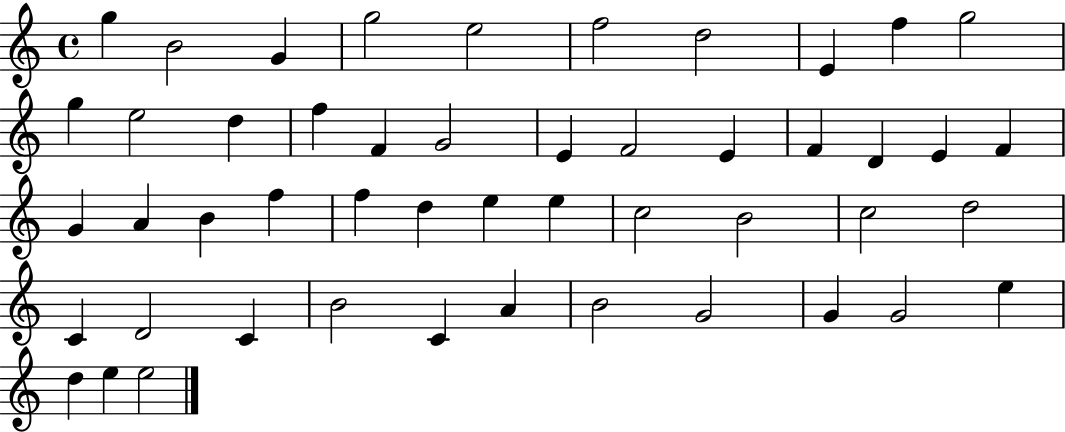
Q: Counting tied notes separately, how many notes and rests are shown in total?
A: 49